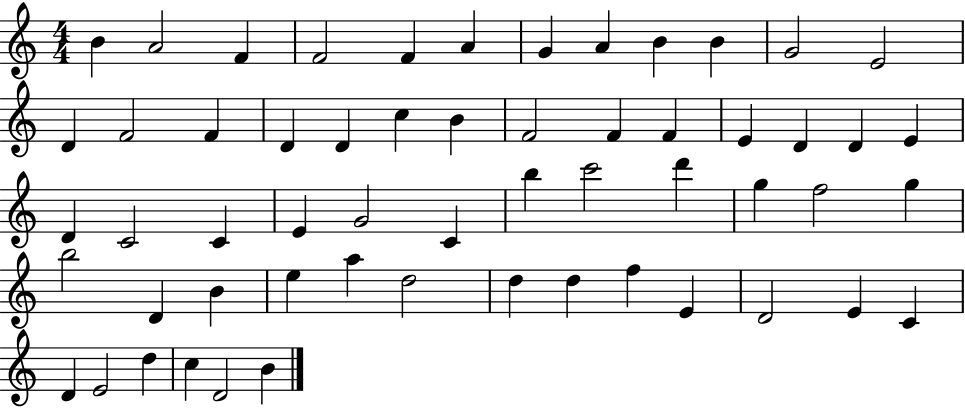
B4/q A4/h F4/q F4/h F4/q A4/q G4/q A4/q B4/q B4/q G4/h E4/h D4/q F4/h F4/q D4/q D4/q C5/q B4/q F4/h F4/q F4/q E4/q D4/q D4/q E4/q D4/q C4/h C4/q E4/q G4/h C4/q B5/q C6/h D6/q G5/q F5/h G5/q B5/h D4/q B4/q E5/q A5/q D5/h D5/q D5/q F5/q E4/q D4/h E4/q C4/q D4/q E4/h D5/q C5/q D4/h B4/q